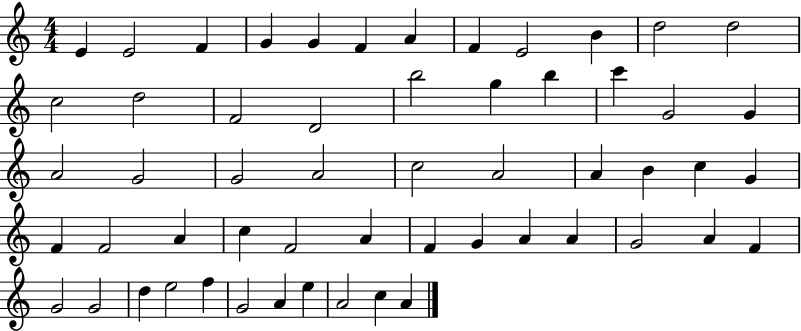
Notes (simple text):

E4/q E4/h F4/q G4/q G4/q F4/q A4/q F4/q E4/h B4/q D5/h D5/h C5/h D5/h F4/h D4/h B5/h G5/q B5/q C6/q G4/h G4/q A4/h G4/h G4/h A4/h C5/h A4/h A4/q B4/q C5/q G4/q F4/q F4/h A4/q C5/q F4/h A4/q F4/q G4/q A4/q A4/q G4/h A4/q F4/q G4/h G4/h D5/q E5/h F5/q G4/h A4/q E5/q A4/h C5/q A4/q